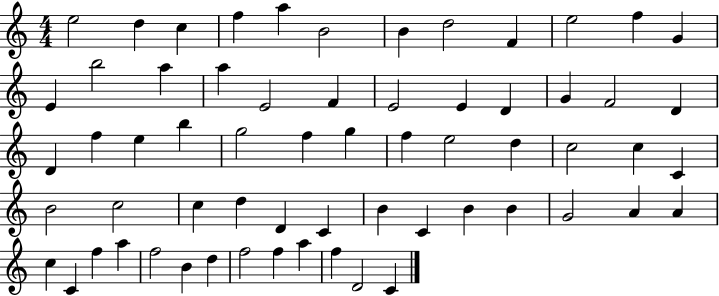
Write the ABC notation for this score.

X:1
T:
M:4/4
L:1/8
K:C
e4 d2 c2 | f2 a2 B4 | B2 d4 F2 | e4 f2 G2 |
E2 b4 a2 | a2 E4 F2 | E4 E2 D2 | G2 F4 D2 |
D2 f2 e2 b2 | g4 f2 g2 | f2 e4 d2 | c4 c2 C2 |
B4 c4 | c2 d2 D2 C2 | B2 C2 B2 B2 | G4 A2 A2 |
c2 C2 f2 a2 | f4 B2 d2 | f4 f2 a2 | f2 D4 C2 |]